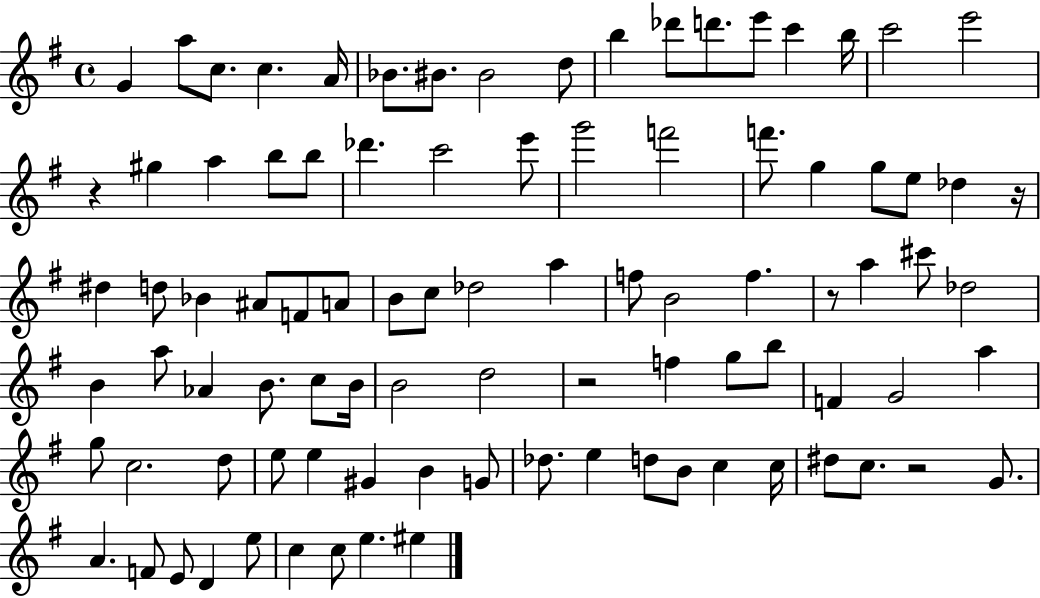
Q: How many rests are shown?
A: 5